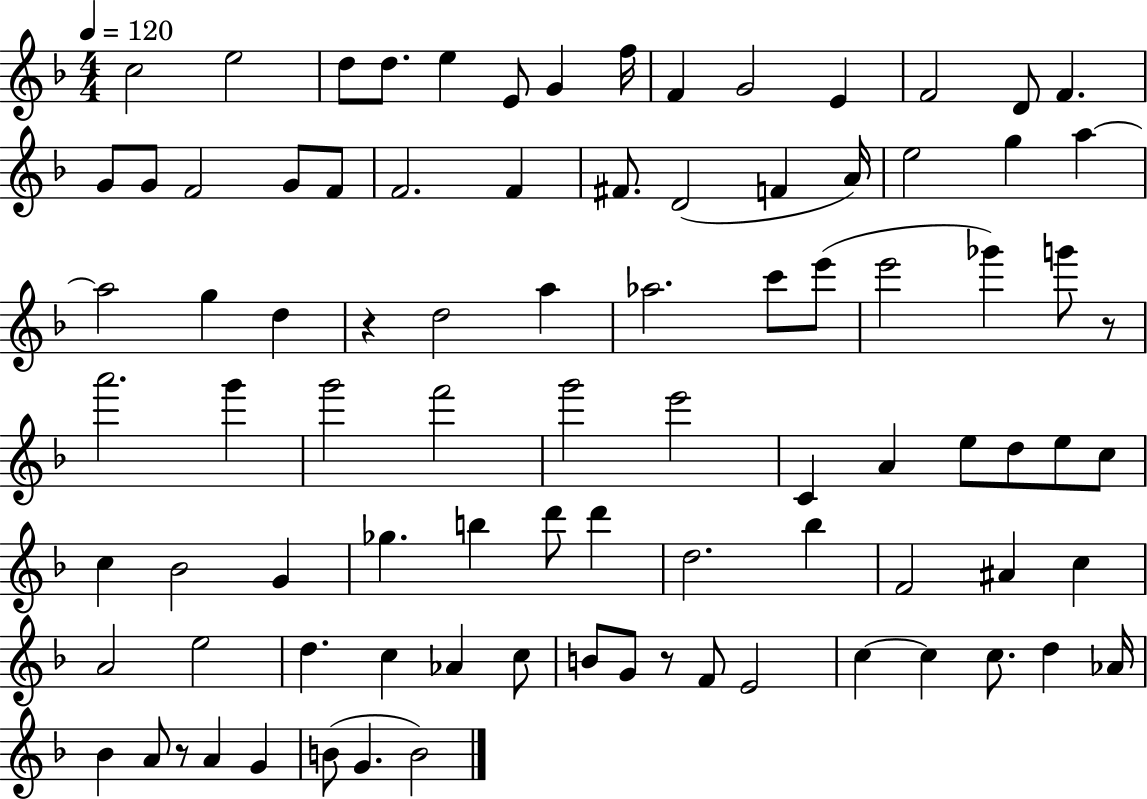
{
  \clef treble
  \numericTimeSignature
  \time 4/4
  \key f \major
  \tempo 4 = 120
  c''2 e''2 | d''8 d''8. e''4 e'8 g'4 f''16 | f'4 g'2 e'4 | f'2 d'8 f'4. | \break g'8 g'8 f'2 g'8 f'8 | f'2. f'4 | fis'8. d'2( f'4 a'16) | e''2 g''4 a''4~ | \break a''2 g''4 d''4 | r4 d''2 a''4 | aes''2. c'''8 e'''8( | e'''2 ges'''4) g'''8 r8 | \break a'''2. g'''4 | g'''2 f'''2 | g'''2 e'''2 | c'4 a'4 e''8 d''8 e''8 c''8 | \break c''4 bes'2 g'4 | ges''4. b''4 d'''8 d'''4 | d''2. bes''4 | f'2 ais'4 c''4 | \break a'2 e''2 | d''4. c''4 aes'4 c''8 | b'8 g'8 r8 f'8 e'2 | c''4~ c''4 c''8. d''4 aes'16 | \break bes'4 a'8 r8 a'4 g'4 | b'8( g'4. b'2) | \bar "|."
}